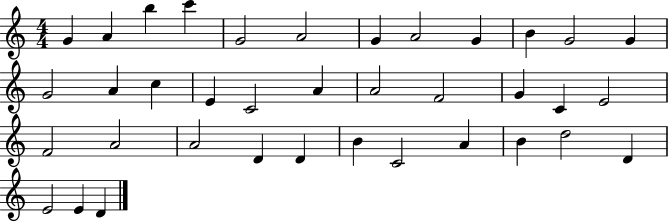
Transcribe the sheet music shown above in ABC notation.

X:1
T:
M:4/4
L:1/8
K:C
G2 A2 b2 c'2 | G4 A4 | G2 A4 G2 | B2 G4 G2 |
G4 A2 c2 | E2 C4 A2 | A4 F4 | G2 C2 E4 |
F4 A4 | A4 D2 D2 | B2 C4 A2 | B2 d4 D2 |
E4 E2 D2 |]